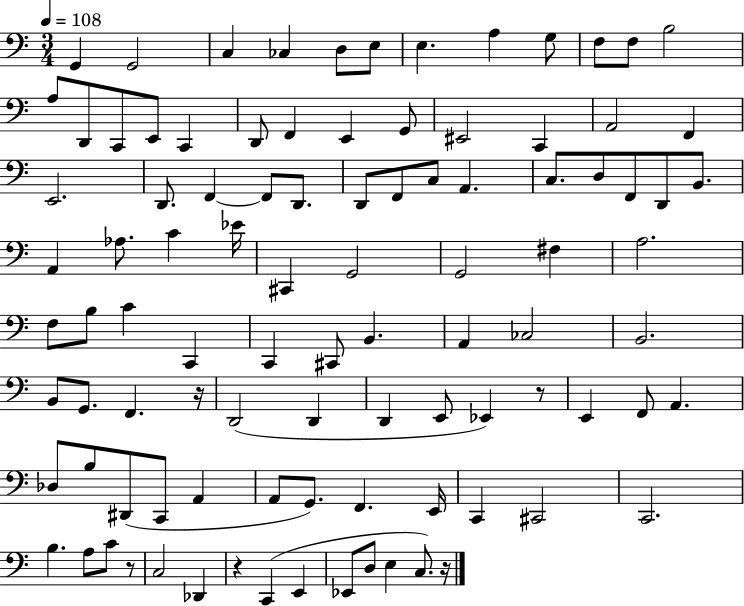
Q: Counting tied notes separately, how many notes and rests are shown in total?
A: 97